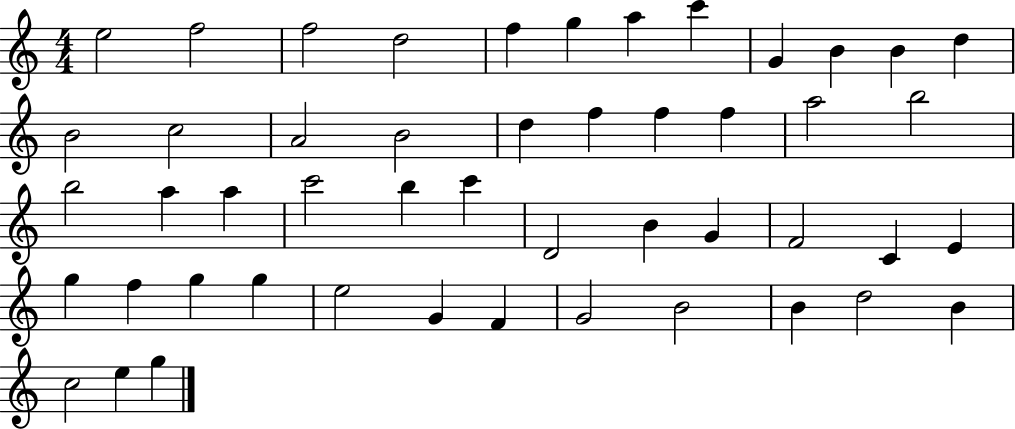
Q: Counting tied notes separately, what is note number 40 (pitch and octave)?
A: G4